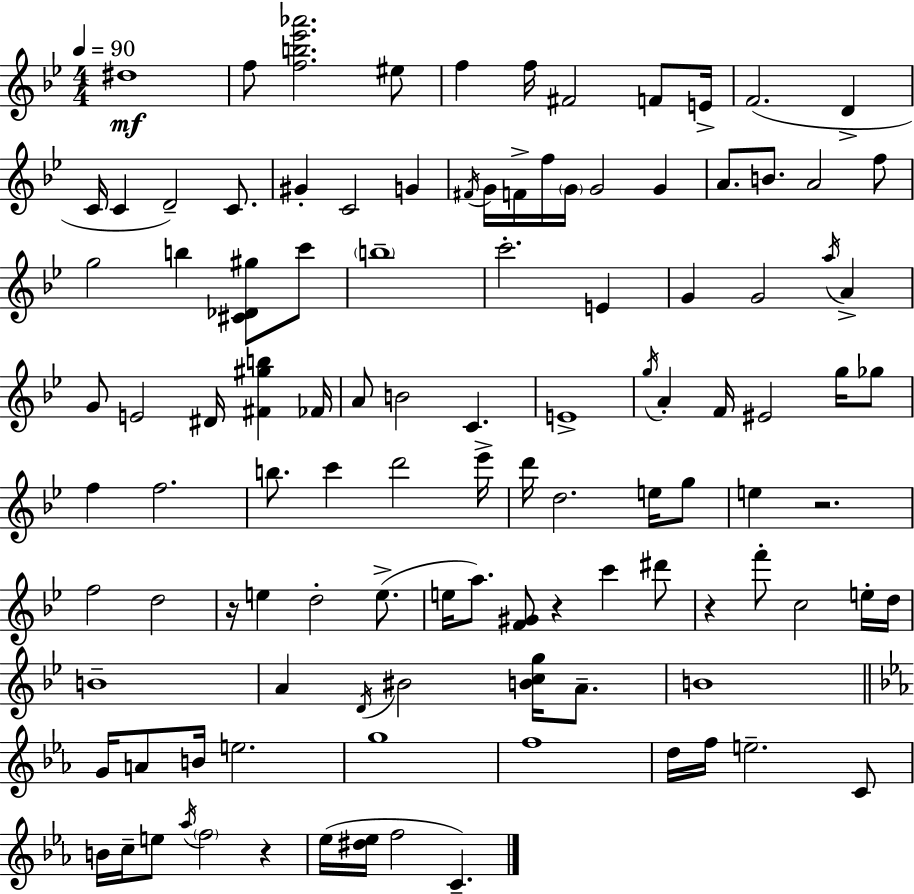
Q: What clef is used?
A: treble